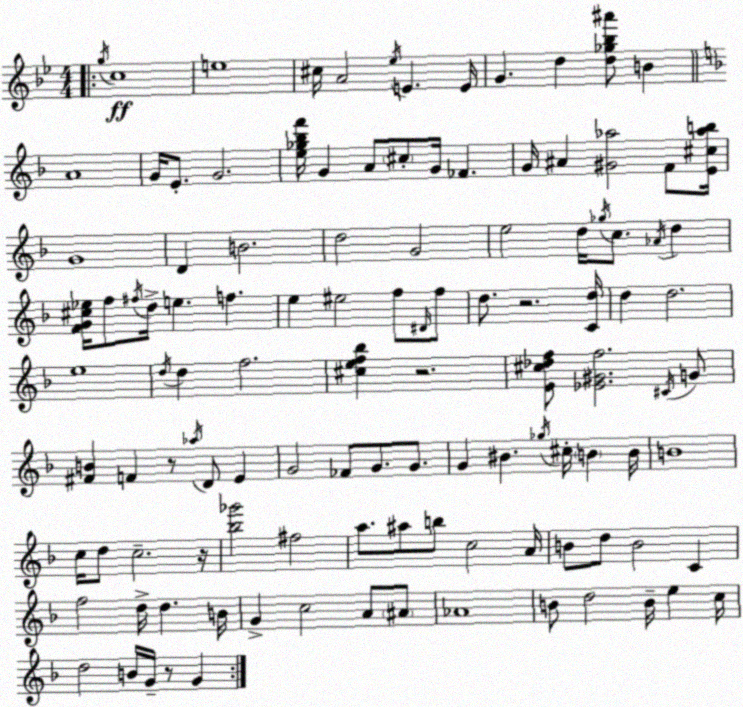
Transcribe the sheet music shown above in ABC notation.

X:1
T:
M:4/4
L:1/8
K:Bb
|: {/g/2} !ff!c8 | =e8 | ^c/2 A4 {/e/2} =E3 =E/2 | G3 d2 [d_gb^a'] =B2 ||
K:F
A8 | G/2 .E3/2 G6 | [e_gbf']/2 =G2 A .^c =G/2 _F3 | G/2 ^A2 [^G_a]4 F [E^c_a=b]/2 |
G8 | D2 =B6 | d4 G4 | e4 d/2 {/_g/2} c3/2 {/_A/2} d2 |
[FG^c_e]/2 f {/^f/2} !accent!d/2 =e3 =f3 | e2 ^e4 f {^D/2} f | d3/2 z6 [Cd]/2 | d2 d6 |
e8 | {/d/2} d2 f6 | [^cefb]2 z6 | [E^c_df] [_E^Gf]6 {/^C/2} =G |
[^F=B]2 =F2 z {/_a/2} D E2 | G4 _F G3/2 G3/2 | G2 ^B3 {/_g/2} .^c/2 =B2 =B/2 | =B8 |
c/2 d !tenuto!c6 z/2 | [b_g']4 ^f4 | a3/2 ^a =b c4 =A/2 | =B d =B4 C2 |
f4 !accent!d/2 d3 =B/2 | !accent!G2 c4 A ^A | _A8 | =B d4 !tenuto!=B/2 e2 c/2 |
d4 =B/2 !tenuto!G/2 z G2 :|